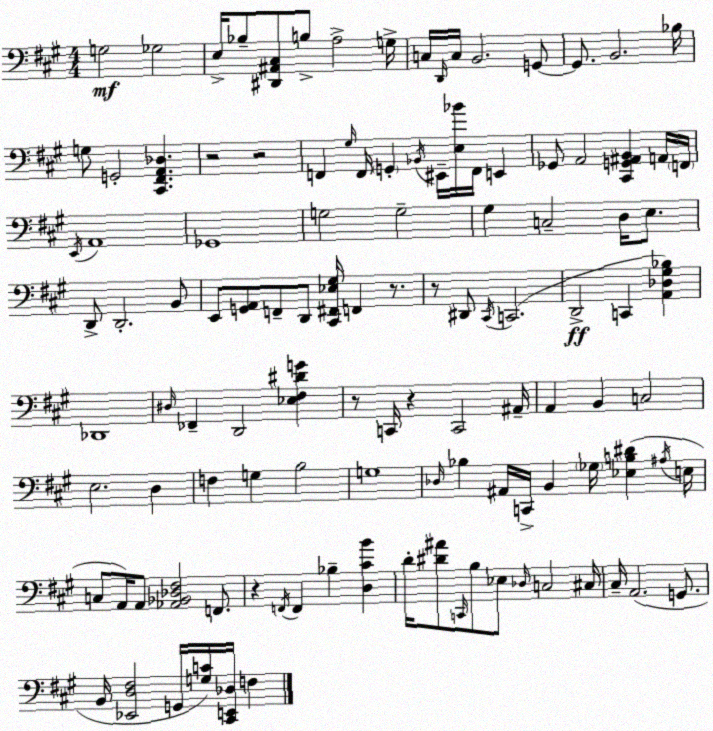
X:1
T:
M:4/4
L:1/8
K:A clef=bass
!mf!=G,4 _G,4 | !accent!E,/2 !tenuto!_B, [^D,,^A,,C,] !accent!=B, !accent!=A,4 !accent!=G,/2 | =C,/2 {D,,/2} =C,/2 B,,6 =G,,- | =G,,3/2 B,,6 _B,/2 |
=G, .=G,,4 [C,,F,,A,,_D,]3 | z4 z4 | =F,,2 {G,/2} =F,,/2 .=G,,2 {/_B,,/2} !tenuto!^E,,/2 [=E,_B]/2 =F,,/2 =E,,2 | _G,, A,,4 [C,,=G,,^A,,B,,]2 =A,,/2 =F,,/2 |
{/E,,/2} A,,8 | _G,,8 | =G,4 !tenuto!=G,4 | G,2 !tenuto!=C,4 D,/2 E,3/2 |
!accent!D,, .D,,6 B,, | E,, [=G,,A,,] !tenuto!=F,, D,, [C,,^F,,_E,^G,]/2 =F,,2 z3/2 | z ^D,, {/C,,/2} (=C,,6 | !ff!!accent!D,,4 =C,,2 [A,,_D,G,_B,]2) |
_D,,8 | {^D,/2} !tenuto!_F,,2 =D,,4 [_E,^F,^D=G]2 | z =C,,/2 z2 =C,,4 !tenuto!^A,,/2 | A,,2 B,,2 =C,4 |
E,6 D,2 | =F,2 =G,2 B,4 | =G,8 | {_D,/2} _B,2 ^A,,/2 !accent!=C,,/2 =B,,2 _G,/2 ([_E,=B,^D]2 {/^A,/2} =E,/2 |
=C, A,,/2) A,, [_A,,_B,,_D,F,]4 =F,,3/2 | z2 {/=F,,/2} =F,,2 !tenuto!_B,2 [D,C=B]2 | .D/2 [^D^A] {=C,,/2} B, _E, {_D,/2} =C,4 ^C,/2 | !tenuto!C,/2 (A,,6 =G,,3/2 |
B,,/2 [_E,,D,F,]4 =G,,/2 [=G,=C]/2) [^C,,=E,,_D,]/2 =F,2 |]